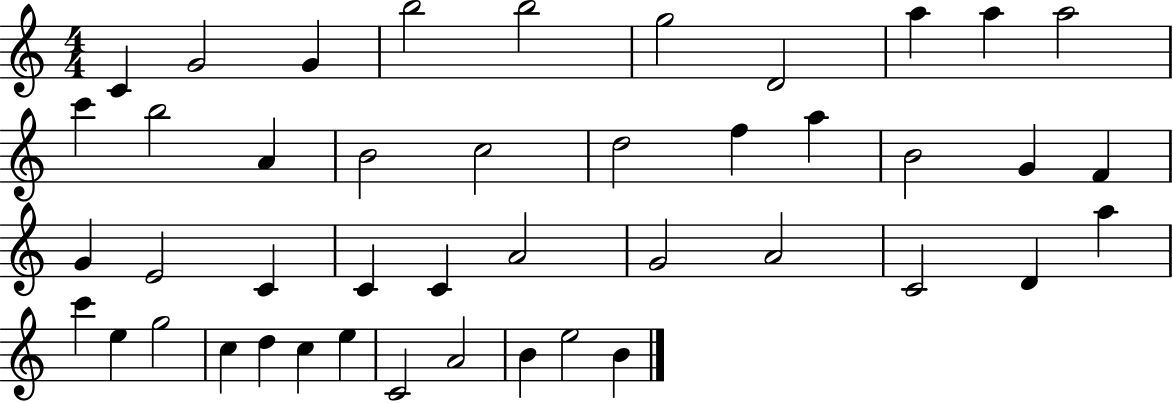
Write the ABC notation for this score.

X:1
T:
M:4/4
L:1/8
K:C
C2 G4 G2 | b4 b4 | g4 D4 | a2 a2 a4 |
c'2 b4 A2 | B4 c4 | d4 f2 a2 | B4 G2 F2 |
G2 E4 C2 | C2 C2 A4 | G4 A4 | C4 D2 a2 |
c'2 e2 g4 | c2 d2 c2 e2 | C4 A4 | B2 e4 B2 |]